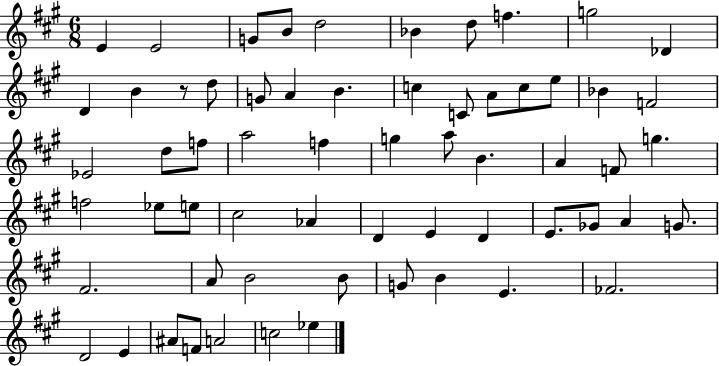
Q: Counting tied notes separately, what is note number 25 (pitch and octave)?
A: D5